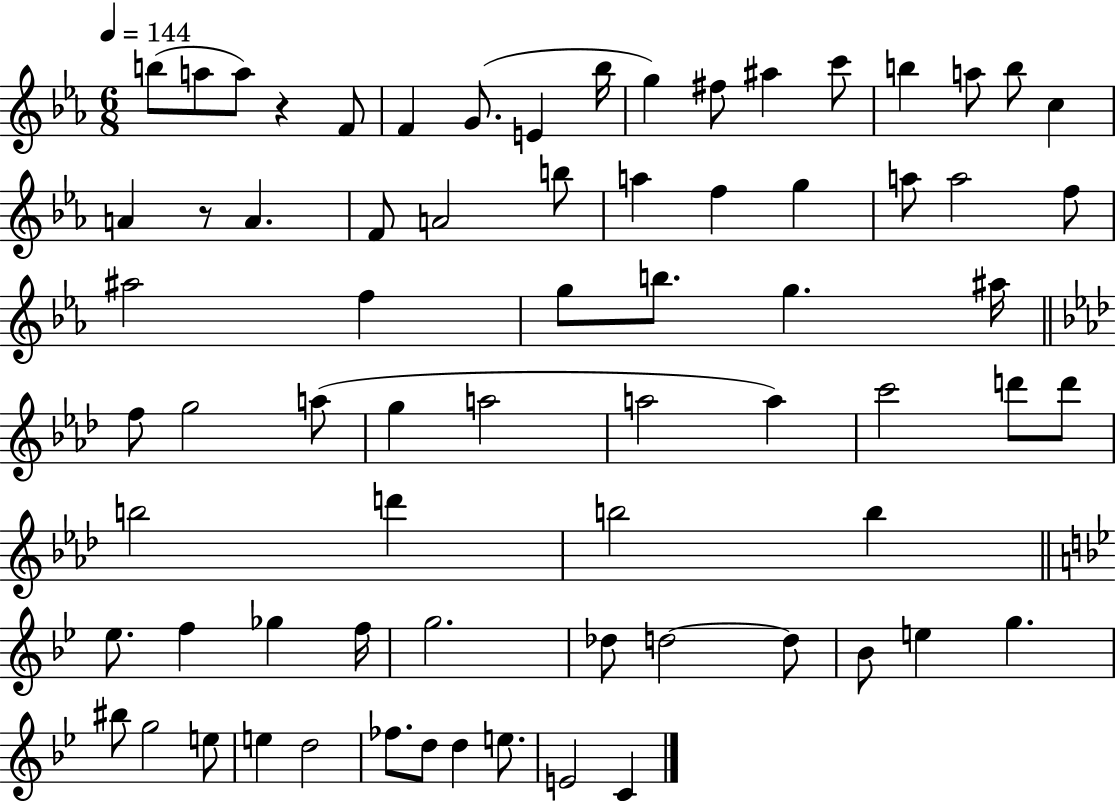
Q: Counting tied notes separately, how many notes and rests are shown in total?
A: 71